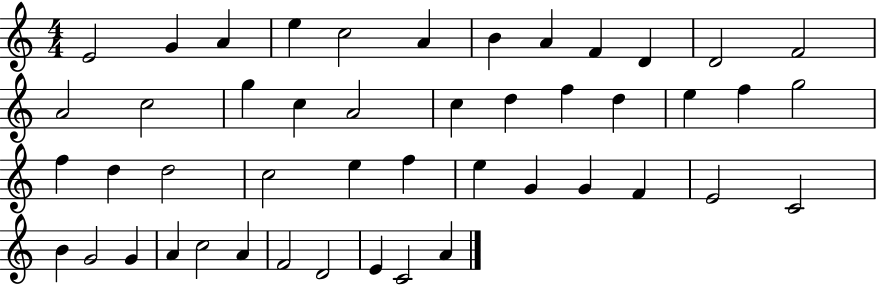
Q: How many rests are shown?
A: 0